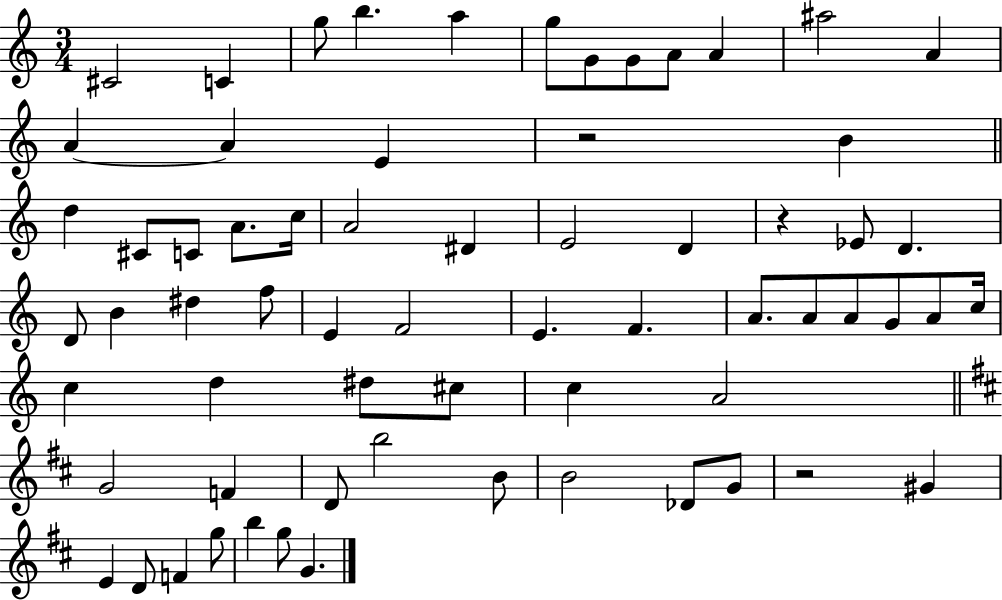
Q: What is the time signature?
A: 3/4